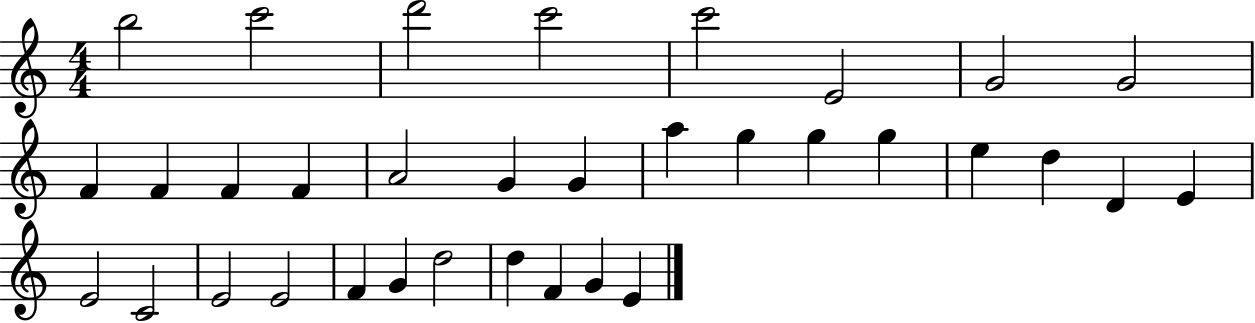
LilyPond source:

{
  \clef treble
  \numericTimeSignature
  \time 4/4
  \key c \major
  b''2 c'''2 | d'''2 c'''2 | c'''2 e'2 | g'2 g'2 | \break f'4 f'4 f'4 f'4 | a'2 g'4 g'4 | a''4 g''4 g''4 g''4 | e''4 d''4 d'4 e'4 | \break e'2 c'2 | e'2 e'2 | f'4 g'4 d''2 | d''4 f'4 g'4 e'4 | \break \bar "|."
}